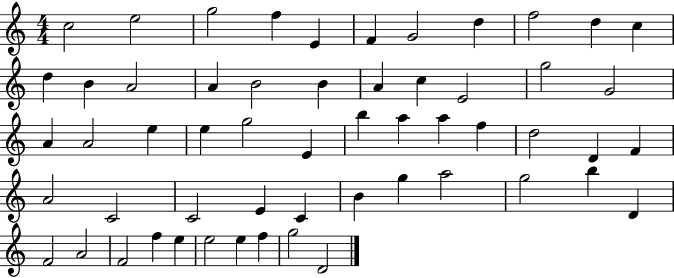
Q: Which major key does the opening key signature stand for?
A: C major